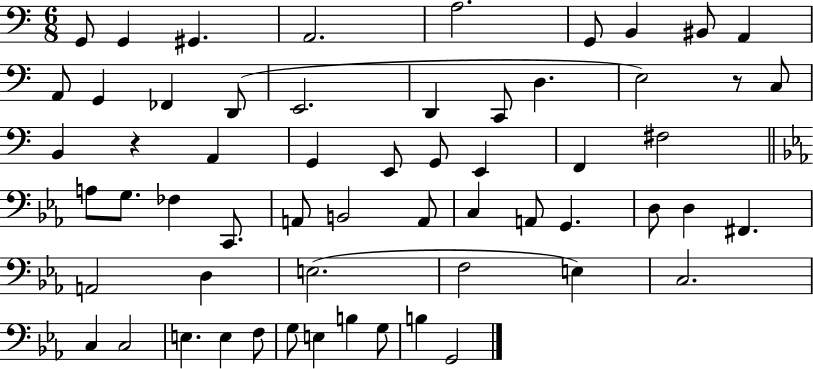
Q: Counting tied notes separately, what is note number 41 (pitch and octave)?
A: A2